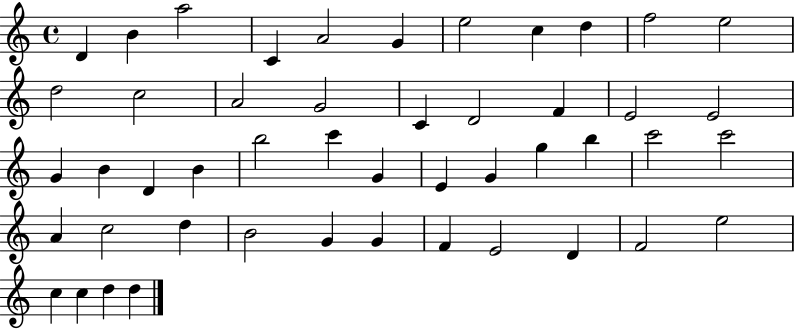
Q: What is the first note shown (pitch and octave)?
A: D4